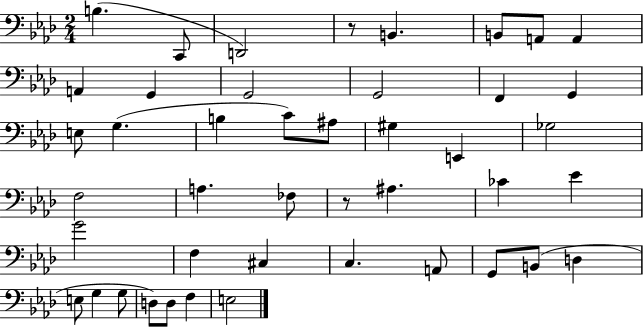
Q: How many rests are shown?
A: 2